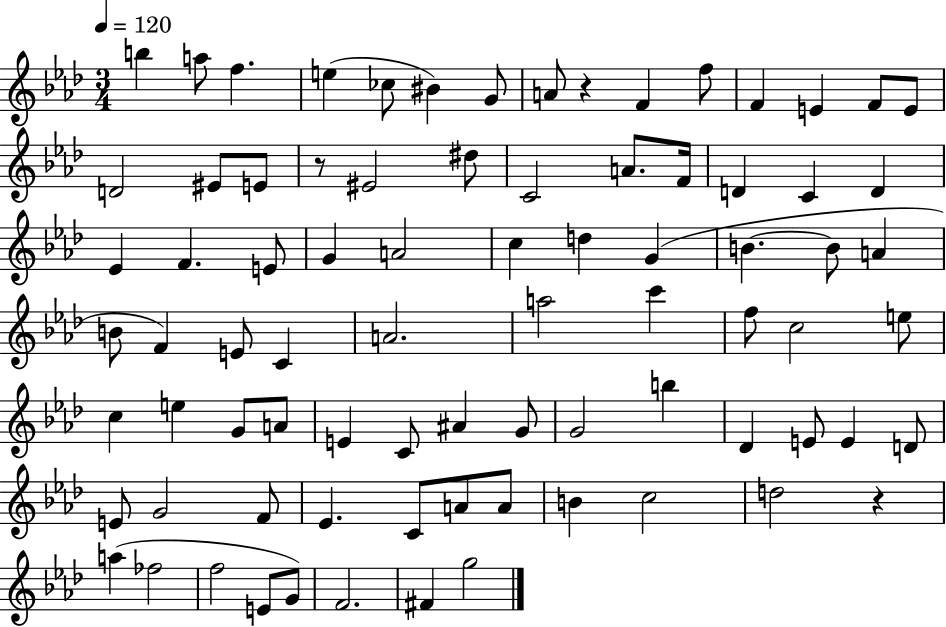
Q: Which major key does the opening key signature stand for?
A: Ab major